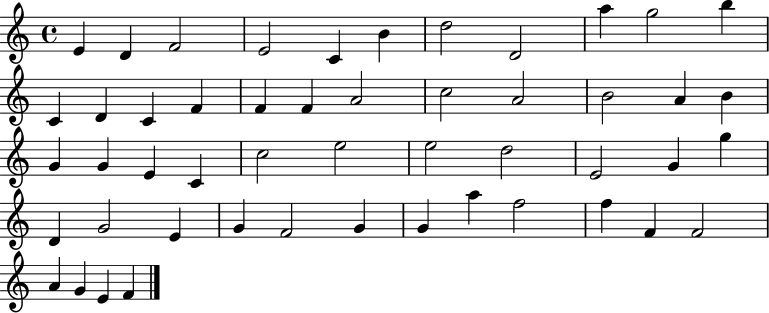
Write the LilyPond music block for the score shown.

{
  \clef treble
  \time 4/4
  \defaultTimeSignature
  \key c \major
  e'4 d'4 f'2 | e'2 c'4 b'4 | d''2 d'2 | a''4 g''2 b''4 | \break c'4 d'4 c'4 f'4 | f'4 f'4 a'2 | c''2 a'2 | b'2 a'4 b'4 | \break g'4 g'4 e'4 c'4 | c''2 e''2 | e''2 d''2 | e'2 g'4 g''4 | \break d'4 g'2 e'4 | g'4 f'2 g'4 | g'4 a''4 f''2 | f''4 f'4 f'2 | \break a'4 g'4 e'4 f'4 | \bar "|."
}